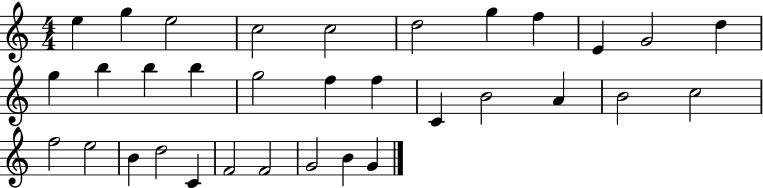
{
  \clef treble
  \numericTimeSignature
  \time 4/4
  \key c \major
  e''4 g''4 e''2 | c''2 c''2 | d''2 g''4 f''4 | e'4 g'2 d''4 | \break g''4 b''4 b''4 b''4 | g''2 f''4 f''4 | c'4 b'2 a'4 | b'2 c''2 | \break f''2 e''2 | b'4 d''2 c'4 | f'2 f'2 | g'2 b'4 g'4 | \break \bar "|."
}